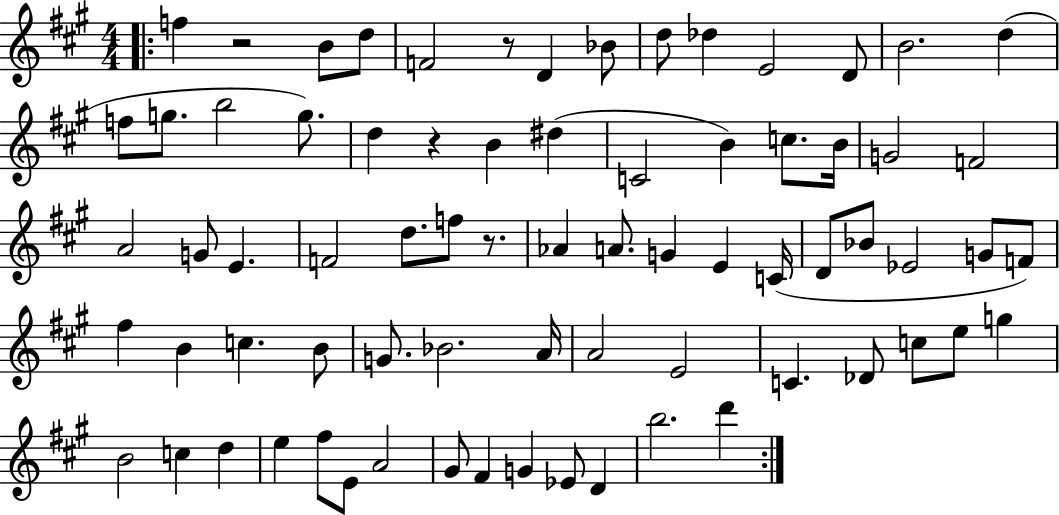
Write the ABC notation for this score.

X:1
T:
M:4/4
L:1/8
K:A
|: =f2 z4 B d | =F4 z D2 _B | d _d2 E4 =D | B6 (d2 |
=f =g3/2 b4 =g3/2) | d2 z2 B2 (^d2 | =C4 B2) =c3/2 B/2 | =G4 =F4 |
A4 =G E3 | =F4 d3/2 =f z3/2 | _A2 =A3/2 =G2 E2 (=C/2 | D _B _E4 =G =F) |
f2 B2 =c3 B | =G3/2 _B6 A/2 | A4 E4 | =C3 _D =c e =g2 |
B4 =c2 d2 | e2 f E A4 | G F2 =G2 _E D2 | b6 d'2 :|